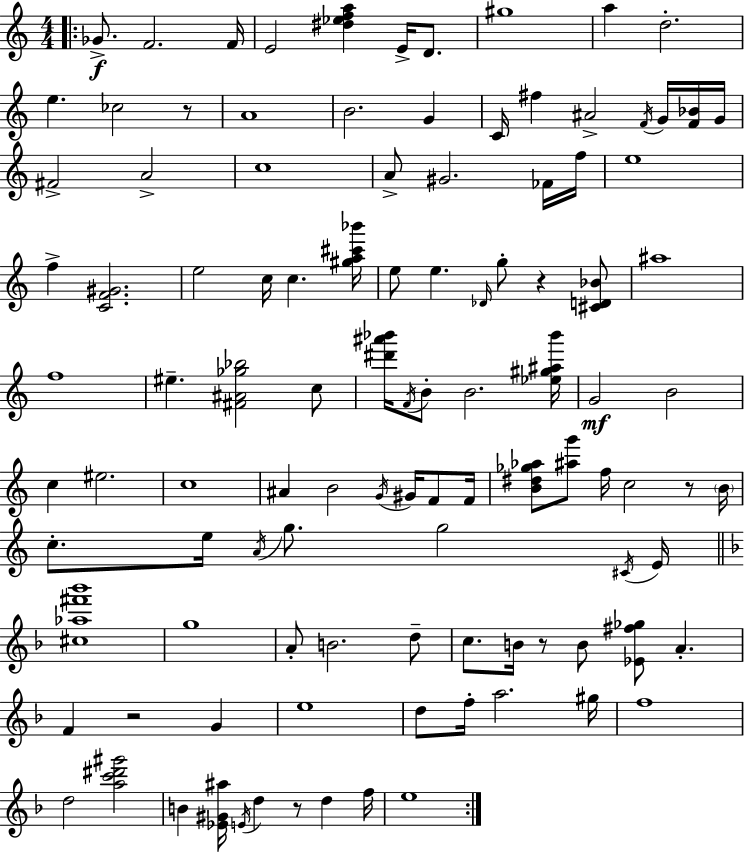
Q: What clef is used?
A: treble